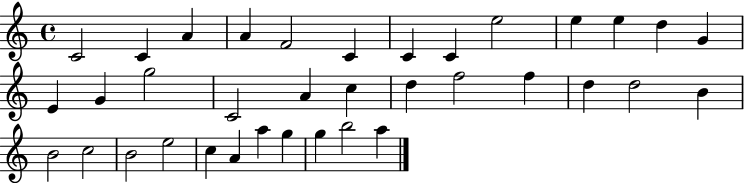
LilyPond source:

{
  \clef treble
  \time 4/4
  \defaultTimeSignature
  \key c \major
  c'2 c'4 a'4 | a'4 f'2 c'4 | c'4 c'4 e''2 | e''4 e''4 d''4 g'4 | \break e'4 g'4 g''2 | c'2 a'4 c''4 | d''4 f''2 f''4 | d''4 d''2 b'4 | \break b'2 c''2 | b'2 e''2 | c''4 a'4 a''4 g''4 | g''4 b''2 a''4 | \break \bar "|."
}